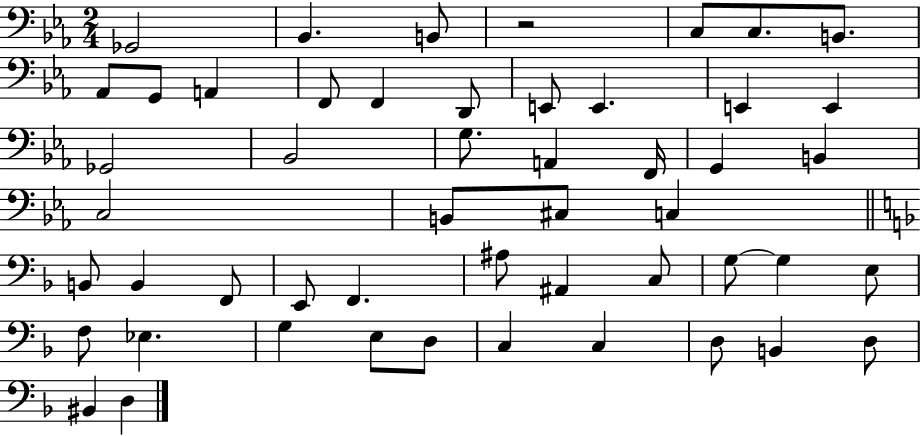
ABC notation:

X:1
T:
M:2/4
L:1/8
K:Eb clef=bass
_G,,4 | B,,3 =B,, | z4 | C, C,3/2 =B,,3/2 |
A,, G,, =A,,2 | F,, F,,2 D,, | =E,, =E,,3 | =E,,2 =E,,2 |
_G,,4 | B,,4 | G,3/2 =A,,2 F,,/2 | G,,2 =B,,2 |
C,4 | =B,, ^C, =C,2 ||
K:F clef=bass
=B,, =B,,2 F,, | E,, F,,3 | ^A, ^A,,2 C, | G,- G,2 E, |
F, _E,3 | G,2 E, D, | C,2 C,2 | D, =B,,2 D, |
^B,,2 D,2 |]